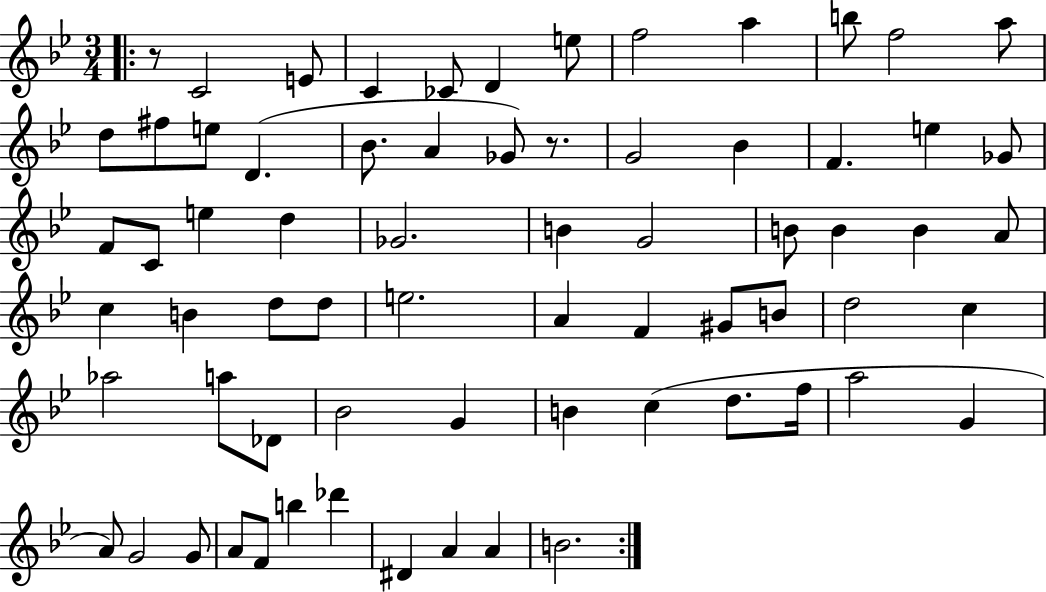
{
  \clef treble
  \numericTimeSignature
  \time 3/4
  \key bes \major
  \repeat volta 2 { \bar ".|:" r8 c'2 e'8 | c'4 ces'8 d'4 e''8 | f''2 a''4 | b''8 f''2 a''8 | \break d''8 fis''8 e''8 d'4.( | bes'8. a'4 ges'8) r8. | g'2 bes'4 | f'4. e''4 ges'8 | \break f'8 c'8 e''4 d''4 | ges'2. | b'4 g'2 | b'8 b'4 b'4 a'8 | \break c''4 b'4 d''8 d''8 | e''2. | a'4 f'4 gis'8 b'8 | d''2 c''4 | \break aes''2 a''8 des'8 | bes'2 g'4 | b'4 c''4( d''8. f''16 | a''2 g'4 | \break a'8) g'2 g'8 | a'8 f'8 b''4 des'''4 | dis'4 a'4 a'4 | b'2. | \break }
}